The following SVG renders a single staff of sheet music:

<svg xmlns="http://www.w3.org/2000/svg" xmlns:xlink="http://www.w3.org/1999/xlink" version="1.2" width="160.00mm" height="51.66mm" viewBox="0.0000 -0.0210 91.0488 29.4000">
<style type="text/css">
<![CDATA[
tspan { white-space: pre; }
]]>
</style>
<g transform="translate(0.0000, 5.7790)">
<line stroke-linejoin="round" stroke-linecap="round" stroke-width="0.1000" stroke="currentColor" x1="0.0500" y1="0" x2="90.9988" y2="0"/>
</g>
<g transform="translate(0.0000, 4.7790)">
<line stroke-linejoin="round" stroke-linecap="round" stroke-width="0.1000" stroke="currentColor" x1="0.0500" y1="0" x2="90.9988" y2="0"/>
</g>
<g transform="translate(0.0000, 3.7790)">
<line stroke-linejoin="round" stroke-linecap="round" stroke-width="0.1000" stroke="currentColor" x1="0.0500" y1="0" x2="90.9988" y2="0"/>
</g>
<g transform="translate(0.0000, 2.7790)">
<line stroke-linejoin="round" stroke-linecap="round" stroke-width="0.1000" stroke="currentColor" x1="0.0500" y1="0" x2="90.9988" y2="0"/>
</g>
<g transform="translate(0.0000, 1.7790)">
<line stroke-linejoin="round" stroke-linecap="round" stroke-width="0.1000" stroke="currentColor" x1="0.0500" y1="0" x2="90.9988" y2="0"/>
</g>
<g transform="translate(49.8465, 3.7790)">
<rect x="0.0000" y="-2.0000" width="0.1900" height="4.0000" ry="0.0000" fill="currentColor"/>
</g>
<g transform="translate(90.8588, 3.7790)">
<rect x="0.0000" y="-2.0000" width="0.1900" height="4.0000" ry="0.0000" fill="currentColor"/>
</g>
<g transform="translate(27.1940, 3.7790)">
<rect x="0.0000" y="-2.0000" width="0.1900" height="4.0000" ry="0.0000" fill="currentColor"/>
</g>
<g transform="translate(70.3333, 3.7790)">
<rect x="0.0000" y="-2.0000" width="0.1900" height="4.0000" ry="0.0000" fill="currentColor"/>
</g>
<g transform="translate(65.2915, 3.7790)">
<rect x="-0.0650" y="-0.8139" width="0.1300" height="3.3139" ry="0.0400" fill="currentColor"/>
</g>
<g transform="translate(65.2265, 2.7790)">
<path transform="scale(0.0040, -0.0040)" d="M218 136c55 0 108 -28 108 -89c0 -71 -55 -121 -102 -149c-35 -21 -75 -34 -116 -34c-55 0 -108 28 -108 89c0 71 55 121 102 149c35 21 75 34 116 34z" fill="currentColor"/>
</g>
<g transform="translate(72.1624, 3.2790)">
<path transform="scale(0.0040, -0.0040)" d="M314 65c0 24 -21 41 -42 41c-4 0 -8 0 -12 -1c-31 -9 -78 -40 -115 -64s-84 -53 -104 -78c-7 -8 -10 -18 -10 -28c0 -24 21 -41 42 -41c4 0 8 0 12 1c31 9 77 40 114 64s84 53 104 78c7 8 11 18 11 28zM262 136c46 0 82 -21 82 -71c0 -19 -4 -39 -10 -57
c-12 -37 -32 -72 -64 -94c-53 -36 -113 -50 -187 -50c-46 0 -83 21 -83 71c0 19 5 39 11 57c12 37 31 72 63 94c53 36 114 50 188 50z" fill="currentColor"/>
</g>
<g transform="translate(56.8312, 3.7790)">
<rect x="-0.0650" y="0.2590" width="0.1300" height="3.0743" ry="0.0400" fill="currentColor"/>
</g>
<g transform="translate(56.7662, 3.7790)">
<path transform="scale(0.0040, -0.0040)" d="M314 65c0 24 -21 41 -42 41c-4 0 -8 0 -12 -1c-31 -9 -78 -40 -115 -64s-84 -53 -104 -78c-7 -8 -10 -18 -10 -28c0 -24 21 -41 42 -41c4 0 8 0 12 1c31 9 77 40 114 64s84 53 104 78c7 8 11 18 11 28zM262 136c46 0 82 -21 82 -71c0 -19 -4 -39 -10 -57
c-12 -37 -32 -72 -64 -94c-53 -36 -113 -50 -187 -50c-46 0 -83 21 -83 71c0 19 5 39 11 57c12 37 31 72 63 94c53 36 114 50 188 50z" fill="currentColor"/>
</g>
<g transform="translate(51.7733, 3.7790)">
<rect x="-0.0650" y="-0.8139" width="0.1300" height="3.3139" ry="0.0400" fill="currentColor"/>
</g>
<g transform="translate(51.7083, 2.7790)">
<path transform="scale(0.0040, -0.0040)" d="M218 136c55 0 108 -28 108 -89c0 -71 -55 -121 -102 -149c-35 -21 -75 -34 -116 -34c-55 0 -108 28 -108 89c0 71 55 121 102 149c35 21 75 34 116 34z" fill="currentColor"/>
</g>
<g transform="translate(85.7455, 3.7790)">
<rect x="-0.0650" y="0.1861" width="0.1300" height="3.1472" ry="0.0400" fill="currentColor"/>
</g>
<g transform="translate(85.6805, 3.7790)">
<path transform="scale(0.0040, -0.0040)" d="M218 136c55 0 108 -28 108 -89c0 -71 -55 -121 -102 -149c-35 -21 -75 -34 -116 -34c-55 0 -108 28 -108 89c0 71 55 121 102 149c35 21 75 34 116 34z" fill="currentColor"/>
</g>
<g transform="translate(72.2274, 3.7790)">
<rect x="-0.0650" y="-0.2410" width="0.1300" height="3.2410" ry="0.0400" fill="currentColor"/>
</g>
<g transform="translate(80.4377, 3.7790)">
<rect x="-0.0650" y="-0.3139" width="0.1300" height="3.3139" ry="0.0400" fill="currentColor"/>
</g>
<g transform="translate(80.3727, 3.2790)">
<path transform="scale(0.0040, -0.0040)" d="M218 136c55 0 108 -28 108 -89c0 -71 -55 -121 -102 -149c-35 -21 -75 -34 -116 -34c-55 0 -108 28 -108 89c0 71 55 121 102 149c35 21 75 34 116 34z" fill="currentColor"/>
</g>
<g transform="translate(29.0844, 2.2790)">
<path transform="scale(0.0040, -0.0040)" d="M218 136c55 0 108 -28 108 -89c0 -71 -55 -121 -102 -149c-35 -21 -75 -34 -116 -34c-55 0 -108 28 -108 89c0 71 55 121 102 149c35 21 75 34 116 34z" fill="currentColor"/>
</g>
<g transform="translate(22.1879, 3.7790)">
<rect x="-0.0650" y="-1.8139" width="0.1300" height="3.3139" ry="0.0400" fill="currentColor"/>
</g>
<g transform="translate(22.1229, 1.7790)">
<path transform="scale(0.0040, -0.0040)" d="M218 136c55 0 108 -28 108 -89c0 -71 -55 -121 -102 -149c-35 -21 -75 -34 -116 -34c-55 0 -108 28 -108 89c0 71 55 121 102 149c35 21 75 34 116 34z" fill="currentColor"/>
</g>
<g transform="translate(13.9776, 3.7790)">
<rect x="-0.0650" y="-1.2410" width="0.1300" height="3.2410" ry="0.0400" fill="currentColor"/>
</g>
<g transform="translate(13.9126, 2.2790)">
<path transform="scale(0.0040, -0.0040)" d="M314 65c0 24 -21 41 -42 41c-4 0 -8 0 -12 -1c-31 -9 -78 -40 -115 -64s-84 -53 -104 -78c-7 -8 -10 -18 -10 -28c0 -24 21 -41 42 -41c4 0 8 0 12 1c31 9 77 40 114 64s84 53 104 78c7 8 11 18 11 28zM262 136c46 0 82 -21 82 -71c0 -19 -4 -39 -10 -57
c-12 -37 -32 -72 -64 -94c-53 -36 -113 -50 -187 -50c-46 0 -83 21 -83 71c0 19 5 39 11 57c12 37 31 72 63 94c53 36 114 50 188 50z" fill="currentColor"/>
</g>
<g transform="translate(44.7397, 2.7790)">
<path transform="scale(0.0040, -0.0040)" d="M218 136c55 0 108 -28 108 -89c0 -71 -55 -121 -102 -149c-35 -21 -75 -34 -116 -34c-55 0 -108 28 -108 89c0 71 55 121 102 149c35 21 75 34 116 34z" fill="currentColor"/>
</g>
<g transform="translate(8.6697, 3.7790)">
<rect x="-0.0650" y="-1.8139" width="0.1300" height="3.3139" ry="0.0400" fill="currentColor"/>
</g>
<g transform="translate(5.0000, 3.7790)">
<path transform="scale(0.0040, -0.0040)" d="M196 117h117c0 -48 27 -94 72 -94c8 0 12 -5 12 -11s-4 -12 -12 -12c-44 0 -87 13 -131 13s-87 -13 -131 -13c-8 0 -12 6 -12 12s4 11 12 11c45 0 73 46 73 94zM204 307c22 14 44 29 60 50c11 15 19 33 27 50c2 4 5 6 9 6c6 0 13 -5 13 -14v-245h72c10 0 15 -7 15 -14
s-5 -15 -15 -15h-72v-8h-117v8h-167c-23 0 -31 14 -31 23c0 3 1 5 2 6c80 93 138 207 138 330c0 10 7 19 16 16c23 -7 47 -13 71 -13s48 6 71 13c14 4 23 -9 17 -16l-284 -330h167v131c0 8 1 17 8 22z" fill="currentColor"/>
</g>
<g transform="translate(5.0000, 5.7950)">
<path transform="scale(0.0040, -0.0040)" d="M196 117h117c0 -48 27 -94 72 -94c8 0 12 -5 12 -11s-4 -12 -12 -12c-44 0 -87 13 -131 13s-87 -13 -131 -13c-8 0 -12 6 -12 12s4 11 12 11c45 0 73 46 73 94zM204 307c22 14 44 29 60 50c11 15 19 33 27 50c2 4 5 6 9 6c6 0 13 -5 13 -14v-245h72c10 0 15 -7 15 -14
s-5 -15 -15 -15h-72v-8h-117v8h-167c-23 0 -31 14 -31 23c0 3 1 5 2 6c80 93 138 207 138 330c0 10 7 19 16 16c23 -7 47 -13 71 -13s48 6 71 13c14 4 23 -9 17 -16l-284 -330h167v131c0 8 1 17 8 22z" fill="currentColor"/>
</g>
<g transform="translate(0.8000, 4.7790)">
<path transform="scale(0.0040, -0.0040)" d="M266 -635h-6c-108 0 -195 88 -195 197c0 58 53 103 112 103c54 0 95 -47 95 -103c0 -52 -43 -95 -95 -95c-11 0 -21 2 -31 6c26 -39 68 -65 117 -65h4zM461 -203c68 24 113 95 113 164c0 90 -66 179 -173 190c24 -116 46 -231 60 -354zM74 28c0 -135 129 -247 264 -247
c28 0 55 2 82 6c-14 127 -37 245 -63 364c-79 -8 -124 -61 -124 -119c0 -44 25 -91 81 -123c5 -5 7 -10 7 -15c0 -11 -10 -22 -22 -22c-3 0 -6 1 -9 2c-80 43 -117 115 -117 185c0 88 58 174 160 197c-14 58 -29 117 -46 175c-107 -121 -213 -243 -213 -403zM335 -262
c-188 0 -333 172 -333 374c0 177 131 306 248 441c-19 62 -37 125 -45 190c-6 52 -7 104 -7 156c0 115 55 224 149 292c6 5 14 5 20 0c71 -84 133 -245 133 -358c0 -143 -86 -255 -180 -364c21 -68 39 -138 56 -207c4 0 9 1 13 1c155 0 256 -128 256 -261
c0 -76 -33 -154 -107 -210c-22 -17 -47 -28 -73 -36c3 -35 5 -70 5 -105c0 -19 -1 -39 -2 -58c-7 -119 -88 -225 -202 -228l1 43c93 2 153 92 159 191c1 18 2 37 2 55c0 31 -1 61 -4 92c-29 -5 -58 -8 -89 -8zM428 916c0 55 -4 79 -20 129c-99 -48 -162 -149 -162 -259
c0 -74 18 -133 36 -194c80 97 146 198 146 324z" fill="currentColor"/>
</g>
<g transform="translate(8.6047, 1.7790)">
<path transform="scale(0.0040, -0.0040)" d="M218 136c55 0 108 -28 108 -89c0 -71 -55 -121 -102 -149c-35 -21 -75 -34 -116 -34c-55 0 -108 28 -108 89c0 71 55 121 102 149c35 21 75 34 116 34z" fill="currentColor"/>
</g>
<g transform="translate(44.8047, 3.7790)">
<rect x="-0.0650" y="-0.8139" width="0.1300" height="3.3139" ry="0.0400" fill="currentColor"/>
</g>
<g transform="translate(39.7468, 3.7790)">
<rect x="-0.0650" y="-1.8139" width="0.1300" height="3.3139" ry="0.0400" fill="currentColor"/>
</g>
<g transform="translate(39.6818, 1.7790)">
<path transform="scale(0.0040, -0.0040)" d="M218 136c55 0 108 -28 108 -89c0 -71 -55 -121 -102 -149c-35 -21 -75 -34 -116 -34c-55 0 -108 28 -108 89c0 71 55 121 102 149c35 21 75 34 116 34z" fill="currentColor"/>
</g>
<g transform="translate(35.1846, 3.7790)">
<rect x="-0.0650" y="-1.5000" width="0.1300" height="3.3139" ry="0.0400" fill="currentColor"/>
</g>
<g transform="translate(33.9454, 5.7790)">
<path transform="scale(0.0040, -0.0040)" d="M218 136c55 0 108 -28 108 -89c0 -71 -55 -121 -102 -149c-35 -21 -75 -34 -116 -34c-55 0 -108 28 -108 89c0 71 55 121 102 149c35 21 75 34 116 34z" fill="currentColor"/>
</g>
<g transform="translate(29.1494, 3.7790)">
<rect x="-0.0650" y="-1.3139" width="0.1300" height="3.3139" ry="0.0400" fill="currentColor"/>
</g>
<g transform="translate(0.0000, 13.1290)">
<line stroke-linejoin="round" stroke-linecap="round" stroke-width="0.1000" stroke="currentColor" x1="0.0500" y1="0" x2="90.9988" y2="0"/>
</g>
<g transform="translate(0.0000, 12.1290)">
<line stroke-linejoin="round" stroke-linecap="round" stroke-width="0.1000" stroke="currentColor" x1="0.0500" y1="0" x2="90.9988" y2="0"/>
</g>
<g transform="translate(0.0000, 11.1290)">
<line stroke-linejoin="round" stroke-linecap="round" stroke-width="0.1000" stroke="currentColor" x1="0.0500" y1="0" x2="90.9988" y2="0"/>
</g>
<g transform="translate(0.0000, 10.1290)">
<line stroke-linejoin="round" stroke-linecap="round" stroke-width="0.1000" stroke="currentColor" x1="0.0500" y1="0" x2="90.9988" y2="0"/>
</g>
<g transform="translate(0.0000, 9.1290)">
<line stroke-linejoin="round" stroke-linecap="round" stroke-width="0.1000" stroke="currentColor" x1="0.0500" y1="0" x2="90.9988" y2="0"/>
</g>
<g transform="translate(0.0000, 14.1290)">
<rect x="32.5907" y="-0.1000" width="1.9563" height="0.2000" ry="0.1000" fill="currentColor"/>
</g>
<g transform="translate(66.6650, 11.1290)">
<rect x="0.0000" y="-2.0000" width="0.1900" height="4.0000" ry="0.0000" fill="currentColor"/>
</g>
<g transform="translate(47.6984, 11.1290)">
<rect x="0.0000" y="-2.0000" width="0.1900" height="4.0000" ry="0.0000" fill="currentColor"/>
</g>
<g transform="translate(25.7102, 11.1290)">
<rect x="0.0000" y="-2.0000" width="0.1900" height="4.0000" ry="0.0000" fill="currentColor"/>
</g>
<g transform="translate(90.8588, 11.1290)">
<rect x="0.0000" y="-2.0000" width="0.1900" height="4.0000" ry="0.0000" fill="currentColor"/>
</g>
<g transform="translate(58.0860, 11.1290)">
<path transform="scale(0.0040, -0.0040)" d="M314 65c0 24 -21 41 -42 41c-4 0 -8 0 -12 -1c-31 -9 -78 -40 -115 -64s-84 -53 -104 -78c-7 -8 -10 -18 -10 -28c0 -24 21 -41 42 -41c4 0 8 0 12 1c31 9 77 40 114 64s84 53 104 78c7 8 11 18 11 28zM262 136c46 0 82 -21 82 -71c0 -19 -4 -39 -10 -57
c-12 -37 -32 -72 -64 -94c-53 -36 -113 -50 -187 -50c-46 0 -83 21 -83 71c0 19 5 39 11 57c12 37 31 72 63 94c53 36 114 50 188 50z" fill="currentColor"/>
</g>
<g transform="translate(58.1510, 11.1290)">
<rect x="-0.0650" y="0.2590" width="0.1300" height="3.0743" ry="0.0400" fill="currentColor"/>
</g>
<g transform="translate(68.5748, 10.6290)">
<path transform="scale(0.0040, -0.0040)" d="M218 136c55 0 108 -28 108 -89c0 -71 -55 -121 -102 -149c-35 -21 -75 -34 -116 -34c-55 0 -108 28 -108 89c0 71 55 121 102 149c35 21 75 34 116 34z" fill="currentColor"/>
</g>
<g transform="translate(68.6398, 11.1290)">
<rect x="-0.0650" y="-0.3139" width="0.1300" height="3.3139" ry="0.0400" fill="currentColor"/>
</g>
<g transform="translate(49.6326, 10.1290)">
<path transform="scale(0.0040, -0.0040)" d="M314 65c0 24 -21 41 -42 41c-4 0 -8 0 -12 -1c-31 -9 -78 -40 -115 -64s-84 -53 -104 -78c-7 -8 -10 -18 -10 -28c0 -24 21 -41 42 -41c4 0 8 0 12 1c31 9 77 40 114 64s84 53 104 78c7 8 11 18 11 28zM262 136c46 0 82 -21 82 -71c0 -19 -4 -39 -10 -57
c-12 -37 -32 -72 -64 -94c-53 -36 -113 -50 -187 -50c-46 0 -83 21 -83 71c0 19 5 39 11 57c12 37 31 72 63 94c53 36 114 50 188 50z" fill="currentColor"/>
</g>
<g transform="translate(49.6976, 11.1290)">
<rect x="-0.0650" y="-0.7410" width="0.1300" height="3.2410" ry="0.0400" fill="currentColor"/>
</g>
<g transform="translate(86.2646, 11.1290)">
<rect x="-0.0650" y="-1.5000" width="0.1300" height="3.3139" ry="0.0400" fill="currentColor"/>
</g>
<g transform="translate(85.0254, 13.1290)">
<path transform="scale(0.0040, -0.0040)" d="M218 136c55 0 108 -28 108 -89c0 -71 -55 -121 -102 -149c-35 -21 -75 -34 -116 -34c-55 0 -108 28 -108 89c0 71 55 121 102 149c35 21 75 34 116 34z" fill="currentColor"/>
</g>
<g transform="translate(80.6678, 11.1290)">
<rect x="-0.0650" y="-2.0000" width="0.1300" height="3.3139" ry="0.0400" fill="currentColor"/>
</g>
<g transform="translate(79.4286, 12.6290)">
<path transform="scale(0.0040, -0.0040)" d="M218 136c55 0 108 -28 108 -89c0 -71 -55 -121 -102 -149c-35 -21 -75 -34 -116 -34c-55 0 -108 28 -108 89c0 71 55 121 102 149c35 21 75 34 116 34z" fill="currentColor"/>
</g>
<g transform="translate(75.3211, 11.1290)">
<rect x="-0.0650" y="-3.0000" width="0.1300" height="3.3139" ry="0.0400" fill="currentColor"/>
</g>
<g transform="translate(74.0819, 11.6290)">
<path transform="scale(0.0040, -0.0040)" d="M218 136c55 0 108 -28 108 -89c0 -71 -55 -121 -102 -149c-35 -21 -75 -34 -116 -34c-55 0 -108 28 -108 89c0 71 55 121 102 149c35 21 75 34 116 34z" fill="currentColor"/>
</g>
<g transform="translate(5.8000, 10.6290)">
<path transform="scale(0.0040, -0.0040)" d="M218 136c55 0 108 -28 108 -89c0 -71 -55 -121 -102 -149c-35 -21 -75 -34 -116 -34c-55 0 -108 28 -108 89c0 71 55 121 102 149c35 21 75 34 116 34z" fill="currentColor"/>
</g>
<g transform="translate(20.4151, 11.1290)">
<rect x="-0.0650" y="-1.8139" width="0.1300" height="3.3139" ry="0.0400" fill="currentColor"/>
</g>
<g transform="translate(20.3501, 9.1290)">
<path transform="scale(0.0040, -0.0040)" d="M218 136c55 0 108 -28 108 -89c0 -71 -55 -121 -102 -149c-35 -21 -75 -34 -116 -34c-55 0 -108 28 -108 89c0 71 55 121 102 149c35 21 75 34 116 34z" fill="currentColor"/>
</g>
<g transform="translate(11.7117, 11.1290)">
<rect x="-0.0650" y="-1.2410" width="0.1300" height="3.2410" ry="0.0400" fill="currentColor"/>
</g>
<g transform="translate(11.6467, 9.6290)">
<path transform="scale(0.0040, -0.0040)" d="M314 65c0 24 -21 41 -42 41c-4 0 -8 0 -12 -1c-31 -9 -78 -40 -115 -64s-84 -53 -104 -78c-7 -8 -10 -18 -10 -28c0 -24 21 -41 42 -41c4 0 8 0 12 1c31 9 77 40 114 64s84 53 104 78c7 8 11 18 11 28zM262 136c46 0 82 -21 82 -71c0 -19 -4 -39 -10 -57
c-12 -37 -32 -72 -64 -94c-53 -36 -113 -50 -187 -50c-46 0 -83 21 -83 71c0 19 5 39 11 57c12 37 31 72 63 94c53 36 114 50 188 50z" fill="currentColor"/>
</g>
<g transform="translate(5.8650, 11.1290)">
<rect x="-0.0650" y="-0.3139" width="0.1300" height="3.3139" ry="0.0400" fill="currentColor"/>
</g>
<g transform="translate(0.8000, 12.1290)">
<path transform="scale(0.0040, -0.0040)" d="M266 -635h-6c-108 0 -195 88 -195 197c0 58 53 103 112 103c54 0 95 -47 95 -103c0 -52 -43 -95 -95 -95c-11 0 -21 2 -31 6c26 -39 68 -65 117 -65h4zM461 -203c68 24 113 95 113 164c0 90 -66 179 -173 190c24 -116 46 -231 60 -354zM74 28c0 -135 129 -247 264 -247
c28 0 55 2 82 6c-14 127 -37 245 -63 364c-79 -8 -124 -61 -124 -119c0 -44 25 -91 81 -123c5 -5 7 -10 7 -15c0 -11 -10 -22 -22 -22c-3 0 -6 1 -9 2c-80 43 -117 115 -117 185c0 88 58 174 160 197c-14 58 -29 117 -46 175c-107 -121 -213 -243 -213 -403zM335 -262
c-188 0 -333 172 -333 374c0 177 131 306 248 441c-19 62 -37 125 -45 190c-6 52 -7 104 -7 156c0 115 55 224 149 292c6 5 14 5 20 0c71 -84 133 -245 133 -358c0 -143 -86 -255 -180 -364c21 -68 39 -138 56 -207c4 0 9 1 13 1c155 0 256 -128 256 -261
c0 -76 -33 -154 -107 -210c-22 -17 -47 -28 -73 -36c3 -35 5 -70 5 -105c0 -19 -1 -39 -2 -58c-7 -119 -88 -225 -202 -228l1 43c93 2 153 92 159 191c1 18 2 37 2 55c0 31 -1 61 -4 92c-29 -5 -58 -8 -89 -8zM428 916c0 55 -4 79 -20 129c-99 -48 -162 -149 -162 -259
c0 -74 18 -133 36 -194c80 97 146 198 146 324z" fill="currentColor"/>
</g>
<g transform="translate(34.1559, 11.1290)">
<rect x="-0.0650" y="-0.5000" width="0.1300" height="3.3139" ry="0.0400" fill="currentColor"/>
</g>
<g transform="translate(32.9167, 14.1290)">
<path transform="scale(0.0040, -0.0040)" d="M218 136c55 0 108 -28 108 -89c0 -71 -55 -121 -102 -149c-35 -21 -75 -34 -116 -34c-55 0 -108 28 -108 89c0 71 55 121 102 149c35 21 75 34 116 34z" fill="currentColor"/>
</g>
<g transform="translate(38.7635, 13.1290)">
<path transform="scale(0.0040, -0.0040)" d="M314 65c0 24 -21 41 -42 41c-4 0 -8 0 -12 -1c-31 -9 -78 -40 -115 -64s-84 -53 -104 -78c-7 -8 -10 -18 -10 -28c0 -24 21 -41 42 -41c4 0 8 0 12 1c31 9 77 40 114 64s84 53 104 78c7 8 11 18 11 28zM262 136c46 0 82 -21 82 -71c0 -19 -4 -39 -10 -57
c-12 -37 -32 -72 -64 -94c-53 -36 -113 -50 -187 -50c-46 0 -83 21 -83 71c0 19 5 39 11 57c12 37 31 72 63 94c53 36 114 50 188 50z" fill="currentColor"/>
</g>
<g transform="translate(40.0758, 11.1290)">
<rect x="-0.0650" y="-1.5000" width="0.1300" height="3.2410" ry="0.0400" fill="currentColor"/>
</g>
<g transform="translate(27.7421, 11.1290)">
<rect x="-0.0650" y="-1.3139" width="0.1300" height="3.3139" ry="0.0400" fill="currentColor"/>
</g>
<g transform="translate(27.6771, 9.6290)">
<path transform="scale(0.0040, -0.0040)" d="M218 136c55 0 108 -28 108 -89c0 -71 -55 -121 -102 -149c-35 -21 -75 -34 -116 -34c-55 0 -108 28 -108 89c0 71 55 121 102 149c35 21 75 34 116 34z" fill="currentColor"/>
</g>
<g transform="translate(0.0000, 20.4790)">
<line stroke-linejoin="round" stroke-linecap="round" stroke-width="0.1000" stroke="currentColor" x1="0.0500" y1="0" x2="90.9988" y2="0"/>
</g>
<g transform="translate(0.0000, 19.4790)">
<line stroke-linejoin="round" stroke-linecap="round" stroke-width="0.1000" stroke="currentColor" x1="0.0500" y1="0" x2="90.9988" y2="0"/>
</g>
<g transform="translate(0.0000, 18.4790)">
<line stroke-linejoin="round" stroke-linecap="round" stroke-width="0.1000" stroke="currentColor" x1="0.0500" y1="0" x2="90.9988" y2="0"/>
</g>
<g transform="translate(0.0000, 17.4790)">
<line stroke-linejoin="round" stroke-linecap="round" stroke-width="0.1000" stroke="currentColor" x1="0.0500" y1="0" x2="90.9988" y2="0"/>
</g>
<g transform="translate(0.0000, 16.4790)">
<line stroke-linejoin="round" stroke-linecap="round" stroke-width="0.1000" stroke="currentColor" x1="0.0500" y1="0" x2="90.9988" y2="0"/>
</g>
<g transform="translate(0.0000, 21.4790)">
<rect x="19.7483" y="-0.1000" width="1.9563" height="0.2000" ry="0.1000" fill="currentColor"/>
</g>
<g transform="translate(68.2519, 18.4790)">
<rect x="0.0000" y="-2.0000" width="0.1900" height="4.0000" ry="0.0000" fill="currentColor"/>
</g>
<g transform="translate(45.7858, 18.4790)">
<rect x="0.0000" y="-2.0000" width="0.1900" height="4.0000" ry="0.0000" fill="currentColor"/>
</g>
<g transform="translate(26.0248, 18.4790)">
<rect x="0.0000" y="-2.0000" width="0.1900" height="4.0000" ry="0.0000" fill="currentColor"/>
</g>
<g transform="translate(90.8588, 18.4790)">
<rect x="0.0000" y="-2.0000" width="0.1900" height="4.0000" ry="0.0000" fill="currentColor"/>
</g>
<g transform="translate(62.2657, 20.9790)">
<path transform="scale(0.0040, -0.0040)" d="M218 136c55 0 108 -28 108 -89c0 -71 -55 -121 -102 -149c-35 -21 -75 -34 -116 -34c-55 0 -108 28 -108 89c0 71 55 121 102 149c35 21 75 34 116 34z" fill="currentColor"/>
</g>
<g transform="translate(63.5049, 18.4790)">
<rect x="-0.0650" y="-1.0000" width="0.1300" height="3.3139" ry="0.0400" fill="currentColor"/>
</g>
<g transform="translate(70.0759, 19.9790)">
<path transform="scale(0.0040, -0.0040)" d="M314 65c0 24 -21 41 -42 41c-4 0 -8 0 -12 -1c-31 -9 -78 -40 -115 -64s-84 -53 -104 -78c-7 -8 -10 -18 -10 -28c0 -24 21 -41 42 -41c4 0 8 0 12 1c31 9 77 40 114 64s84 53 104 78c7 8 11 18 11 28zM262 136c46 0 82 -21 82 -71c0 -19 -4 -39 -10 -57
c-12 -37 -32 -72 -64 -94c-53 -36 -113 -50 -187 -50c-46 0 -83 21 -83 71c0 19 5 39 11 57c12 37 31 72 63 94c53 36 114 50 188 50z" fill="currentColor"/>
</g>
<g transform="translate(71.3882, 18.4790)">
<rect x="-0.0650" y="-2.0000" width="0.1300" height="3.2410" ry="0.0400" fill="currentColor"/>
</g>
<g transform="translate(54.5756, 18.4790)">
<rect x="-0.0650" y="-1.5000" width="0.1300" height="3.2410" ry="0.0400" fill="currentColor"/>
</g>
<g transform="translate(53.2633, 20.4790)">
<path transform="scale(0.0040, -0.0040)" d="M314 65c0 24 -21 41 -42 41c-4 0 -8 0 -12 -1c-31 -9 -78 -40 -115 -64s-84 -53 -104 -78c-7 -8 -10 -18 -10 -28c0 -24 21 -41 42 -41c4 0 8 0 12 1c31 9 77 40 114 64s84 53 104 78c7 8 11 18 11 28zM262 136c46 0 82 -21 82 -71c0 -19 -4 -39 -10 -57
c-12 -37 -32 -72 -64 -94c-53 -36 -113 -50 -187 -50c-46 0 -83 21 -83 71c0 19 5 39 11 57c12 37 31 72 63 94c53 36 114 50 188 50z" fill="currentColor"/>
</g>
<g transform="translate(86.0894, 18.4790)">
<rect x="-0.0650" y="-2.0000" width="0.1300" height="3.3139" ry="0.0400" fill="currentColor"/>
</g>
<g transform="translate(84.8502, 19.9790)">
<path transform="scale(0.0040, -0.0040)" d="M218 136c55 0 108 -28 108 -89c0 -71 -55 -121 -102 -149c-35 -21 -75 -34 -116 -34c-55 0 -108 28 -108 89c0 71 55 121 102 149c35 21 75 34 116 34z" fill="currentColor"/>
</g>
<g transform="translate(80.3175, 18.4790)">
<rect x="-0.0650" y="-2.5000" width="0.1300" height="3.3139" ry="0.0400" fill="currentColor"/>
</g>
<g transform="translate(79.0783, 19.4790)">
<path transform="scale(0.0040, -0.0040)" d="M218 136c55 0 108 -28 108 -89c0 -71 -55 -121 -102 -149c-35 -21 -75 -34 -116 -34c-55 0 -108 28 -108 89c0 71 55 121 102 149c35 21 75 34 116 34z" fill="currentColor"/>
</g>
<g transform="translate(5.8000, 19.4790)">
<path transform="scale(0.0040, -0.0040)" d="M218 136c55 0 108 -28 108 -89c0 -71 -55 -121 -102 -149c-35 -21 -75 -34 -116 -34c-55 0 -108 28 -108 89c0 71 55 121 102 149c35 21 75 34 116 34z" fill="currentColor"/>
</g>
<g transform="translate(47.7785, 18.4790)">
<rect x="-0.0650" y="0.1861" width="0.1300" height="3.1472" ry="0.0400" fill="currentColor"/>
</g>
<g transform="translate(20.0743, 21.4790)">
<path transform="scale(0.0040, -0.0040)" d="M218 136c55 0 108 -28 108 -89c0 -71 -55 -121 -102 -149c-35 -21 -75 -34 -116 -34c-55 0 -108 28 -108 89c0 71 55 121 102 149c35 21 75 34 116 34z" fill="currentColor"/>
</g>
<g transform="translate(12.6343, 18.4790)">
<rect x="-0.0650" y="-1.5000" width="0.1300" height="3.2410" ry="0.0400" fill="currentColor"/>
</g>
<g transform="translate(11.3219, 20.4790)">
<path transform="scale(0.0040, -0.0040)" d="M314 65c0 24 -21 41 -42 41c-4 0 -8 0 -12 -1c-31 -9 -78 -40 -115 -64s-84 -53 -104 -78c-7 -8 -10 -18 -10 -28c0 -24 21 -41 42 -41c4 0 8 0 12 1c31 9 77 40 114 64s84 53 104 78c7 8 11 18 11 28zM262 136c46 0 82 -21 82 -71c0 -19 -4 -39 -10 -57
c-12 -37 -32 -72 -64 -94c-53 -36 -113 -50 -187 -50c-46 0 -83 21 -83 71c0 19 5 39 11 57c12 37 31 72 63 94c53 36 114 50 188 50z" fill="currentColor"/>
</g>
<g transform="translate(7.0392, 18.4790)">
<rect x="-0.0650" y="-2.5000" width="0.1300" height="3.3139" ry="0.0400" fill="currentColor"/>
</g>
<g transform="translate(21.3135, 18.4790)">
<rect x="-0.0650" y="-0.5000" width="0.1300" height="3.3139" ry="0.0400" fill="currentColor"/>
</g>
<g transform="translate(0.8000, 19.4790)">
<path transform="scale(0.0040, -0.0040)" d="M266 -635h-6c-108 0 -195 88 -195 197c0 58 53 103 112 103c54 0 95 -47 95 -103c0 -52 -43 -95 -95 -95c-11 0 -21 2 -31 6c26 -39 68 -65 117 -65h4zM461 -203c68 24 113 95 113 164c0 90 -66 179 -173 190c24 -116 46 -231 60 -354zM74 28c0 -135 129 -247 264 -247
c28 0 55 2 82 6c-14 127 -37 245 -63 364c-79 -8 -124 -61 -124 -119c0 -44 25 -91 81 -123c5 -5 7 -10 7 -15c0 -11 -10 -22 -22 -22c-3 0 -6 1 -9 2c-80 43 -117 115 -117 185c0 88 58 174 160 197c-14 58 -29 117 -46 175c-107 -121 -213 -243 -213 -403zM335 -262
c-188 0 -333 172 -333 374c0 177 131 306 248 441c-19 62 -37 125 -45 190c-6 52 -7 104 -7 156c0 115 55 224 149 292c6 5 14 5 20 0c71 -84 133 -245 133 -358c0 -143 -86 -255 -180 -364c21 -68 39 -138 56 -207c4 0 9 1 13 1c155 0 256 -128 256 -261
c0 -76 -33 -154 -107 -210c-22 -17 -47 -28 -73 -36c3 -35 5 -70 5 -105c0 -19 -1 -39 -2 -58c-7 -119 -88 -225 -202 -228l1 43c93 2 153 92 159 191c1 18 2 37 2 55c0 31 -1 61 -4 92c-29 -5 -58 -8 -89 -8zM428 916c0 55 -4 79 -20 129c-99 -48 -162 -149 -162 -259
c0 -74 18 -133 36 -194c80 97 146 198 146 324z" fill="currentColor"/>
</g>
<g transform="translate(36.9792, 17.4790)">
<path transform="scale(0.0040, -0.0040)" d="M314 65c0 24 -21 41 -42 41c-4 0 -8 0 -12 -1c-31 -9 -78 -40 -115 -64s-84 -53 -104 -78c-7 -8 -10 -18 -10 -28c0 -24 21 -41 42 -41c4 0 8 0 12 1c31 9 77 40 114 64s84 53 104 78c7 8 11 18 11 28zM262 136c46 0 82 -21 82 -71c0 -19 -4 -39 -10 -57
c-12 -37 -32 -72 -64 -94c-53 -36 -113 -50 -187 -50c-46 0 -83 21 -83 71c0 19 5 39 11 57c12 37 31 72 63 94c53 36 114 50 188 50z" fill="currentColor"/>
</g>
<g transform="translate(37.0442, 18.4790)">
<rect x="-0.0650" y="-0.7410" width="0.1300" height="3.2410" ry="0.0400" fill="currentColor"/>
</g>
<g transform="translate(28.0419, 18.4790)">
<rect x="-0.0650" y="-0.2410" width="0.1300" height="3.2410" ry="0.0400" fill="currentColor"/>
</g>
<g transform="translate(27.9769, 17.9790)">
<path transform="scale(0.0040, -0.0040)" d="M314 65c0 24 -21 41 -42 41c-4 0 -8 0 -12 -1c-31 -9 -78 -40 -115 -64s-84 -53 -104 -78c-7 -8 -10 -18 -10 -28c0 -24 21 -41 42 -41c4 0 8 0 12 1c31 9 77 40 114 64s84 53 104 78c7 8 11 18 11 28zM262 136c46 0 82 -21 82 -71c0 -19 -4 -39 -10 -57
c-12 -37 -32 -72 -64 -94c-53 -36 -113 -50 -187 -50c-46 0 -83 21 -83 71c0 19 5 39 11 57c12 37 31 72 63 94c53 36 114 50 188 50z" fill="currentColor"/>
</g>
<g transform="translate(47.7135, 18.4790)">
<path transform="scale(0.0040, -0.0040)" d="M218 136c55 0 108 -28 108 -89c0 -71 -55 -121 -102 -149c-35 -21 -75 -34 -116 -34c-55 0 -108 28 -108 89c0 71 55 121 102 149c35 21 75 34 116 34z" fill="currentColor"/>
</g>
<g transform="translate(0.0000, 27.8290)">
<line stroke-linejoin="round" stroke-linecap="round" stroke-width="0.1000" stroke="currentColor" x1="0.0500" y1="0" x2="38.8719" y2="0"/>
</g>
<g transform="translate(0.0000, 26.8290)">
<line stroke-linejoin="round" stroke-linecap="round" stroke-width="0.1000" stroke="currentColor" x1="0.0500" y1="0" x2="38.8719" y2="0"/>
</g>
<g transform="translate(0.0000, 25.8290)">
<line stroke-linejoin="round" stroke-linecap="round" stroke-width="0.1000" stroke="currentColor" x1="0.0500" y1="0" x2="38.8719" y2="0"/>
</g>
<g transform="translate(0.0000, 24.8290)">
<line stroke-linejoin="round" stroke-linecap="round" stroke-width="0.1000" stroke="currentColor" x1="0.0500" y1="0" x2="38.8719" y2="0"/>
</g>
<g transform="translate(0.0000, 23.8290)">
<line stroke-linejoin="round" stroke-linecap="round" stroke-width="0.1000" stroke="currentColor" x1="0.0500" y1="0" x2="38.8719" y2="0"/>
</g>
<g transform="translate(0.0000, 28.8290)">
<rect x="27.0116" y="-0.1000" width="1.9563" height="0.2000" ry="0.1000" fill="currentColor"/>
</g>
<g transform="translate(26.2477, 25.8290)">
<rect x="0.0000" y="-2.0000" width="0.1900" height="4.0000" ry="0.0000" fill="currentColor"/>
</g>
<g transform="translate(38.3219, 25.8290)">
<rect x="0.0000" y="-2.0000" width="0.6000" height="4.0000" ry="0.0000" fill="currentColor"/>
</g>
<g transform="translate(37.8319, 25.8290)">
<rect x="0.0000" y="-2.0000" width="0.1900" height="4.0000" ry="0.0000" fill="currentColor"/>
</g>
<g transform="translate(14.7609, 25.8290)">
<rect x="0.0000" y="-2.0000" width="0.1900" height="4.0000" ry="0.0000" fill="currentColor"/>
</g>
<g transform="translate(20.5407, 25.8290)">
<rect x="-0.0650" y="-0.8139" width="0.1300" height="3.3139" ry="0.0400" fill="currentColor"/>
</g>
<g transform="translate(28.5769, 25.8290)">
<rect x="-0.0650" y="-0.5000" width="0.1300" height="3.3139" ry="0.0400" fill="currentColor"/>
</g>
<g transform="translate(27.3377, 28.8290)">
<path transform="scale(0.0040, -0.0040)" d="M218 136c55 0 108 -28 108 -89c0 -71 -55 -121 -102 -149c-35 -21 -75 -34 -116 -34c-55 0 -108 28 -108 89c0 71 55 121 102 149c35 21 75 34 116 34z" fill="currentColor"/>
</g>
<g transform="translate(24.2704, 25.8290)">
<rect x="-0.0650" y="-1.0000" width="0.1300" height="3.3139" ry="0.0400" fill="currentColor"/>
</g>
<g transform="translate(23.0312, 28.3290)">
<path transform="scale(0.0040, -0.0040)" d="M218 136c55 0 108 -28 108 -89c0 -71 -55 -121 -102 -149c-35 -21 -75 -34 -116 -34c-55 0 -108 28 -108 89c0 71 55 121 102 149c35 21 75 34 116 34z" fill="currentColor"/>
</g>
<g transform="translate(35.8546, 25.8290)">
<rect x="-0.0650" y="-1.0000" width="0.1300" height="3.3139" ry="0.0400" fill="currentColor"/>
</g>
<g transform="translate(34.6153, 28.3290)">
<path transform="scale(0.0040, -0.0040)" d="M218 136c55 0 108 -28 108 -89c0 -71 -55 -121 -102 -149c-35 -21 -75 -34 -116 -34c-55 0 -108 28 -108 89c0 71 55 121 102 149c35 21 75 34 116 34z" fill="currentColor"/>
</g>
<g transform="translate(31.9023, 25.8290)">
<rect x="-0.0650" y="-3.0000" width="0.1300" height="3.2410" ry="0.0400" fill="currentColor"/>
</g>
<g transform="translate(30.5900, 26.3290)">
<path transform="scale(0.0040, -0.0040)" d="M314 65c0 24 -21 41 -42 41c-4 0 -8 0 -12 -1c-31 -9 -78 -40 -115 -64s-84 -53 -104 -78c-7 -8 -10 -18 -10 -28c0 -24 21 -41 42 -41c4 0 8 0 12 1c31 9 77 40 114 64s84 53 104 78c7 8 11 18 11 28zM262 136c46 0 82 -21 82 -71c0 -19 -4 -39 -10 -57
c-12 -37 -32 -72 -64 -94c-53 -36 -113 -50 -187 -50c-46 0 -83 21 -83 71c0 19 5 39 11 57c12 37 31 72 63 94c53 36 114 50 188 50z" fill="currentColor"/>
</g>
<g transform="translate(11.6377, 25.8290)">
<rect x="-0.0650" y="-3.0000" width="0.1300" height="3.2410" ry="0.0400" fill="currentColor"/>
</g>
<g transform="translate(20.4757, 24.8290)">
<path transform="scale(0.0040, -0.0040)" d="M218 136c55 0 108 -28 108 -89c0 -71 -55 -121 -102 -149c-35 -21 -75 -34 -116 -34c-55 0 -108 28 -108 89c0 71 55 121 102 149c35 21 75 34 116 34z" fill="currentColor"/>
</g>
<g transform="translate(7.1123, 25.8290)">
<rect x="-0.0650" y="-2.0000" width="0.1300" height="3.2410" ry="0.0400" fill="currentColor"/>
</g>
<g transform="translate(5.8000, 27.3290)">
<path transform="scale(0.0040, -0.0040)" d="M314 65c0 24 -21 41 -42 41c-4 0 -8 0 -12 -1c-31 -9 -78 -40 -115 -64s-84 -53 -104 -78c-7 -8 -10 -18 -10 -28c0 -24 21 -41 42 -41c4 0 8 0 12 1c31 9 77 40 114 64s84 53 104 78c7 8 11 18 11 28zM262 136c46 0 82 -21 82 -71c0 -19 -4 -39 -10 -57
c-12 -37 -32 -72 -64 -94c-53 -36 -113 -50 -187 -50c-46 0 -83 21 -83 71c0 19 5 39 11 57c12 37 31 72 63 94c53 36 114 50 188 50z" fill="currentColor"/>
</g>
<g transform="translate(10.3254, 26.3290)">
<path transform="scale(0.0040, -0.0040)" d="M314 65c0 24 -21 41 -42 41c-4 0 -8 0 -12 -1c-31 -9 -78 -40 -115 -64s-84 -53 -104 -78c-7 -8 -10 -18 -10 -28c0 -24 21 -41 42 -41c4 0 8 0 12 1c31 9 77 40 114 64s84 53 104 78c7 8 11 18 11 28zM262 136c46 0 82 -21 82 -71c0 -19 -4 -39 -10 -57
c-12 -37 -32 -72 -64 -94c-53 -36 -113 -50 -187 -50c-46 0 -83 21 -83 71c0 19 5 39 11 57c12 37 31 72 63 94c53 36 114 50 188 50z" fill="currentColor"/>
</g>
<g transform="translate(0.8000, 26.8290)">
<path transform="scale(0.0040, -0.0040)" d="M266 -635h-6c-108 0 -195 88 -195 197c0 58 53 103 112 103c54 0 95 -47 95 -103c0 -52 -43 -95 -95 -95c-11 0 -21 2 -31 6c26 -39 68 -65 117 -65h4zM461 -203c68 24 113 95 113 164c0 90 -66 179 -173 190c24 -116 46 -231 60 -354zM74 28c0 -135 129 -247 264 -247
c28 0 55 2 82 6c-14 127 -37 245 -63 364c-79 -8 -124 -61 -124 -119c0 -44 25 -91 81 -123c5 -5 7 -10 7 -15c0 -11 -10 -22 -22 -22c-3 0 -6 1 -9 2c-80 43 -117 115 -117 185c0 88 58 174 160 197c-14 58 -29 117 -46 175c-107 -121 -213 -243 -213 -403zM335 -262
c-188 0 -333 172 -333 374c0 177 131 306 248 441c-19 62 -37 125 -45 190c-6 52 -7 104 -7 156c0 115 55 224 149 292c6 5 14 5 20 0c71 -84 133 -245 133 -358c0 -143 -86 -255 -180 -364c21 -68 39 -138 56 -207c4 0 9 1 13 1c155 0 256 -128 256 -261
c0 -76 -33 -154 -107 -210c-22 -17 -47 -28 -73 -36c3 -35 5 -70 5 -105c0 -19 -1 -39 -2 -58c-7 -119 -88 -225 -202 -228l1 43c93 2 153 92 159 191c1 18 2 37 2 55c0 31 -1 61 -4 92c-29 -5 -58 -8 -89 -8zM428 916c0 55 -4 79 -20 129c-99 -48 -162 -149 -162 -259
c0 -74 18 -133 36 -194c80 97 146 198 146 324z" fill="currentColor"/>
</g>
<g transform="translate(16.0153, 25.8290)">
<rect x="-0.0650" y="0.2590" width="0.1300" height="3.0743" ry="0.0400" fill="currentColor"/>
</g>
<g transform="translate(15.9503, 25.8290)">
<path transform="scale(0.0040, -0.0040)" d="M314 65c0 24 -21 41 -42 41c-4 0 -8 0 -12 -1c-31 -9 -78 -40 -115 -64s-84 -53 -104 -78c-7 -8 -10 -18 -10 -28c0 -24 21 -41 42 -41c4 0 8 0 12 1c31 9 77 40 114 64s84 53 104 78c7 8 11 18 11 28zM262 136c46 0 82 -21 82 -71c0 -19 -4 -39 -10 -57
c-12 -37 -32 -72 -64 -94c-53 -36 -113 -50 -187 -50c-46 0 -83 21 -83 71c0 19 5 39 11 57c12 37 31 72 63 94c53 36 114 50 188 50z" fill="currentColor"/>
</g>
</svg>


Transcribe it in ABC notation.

X:1
T:
M:4/4
L:1/8
K:C
f2 e4 f2 | e2 E2 f2 d2 | d2 B4 d2 | c4 c2 B2 |
c2 e4 f2 | e2 C2 E4 | d4 B4 | c2 A2 F2 E2 |
G2 E4 C2 | c4 d4 | B2 E4 D2 | F4 G2 F2 |
F4 A4 | B4 d2 D2 | C2 A4 D2 |]